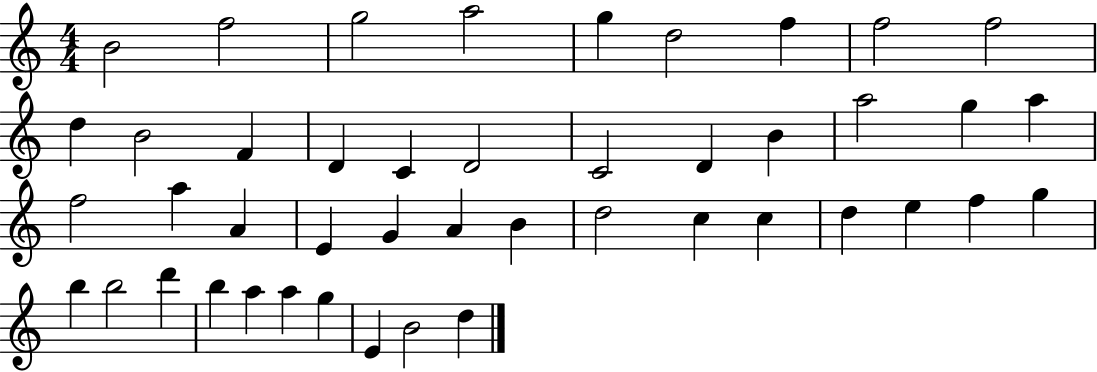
B4/h F5/h G5/h A5/h G5/q D5/h F5/q F5/h F5/h D5/q B4/h F4/q D4/q C4/q D4/h C4/h D4/q B4/q A5/h G5/q A5/q F5/h A5/q A4/q E4/q G4/q A4/q B4/q D5/h C5/q C5/q D5/q E5/q F5/q G5/q B5/q B5/h D6/q B5/q A5/q A5/q G5/q E4/q B4/h D5/q